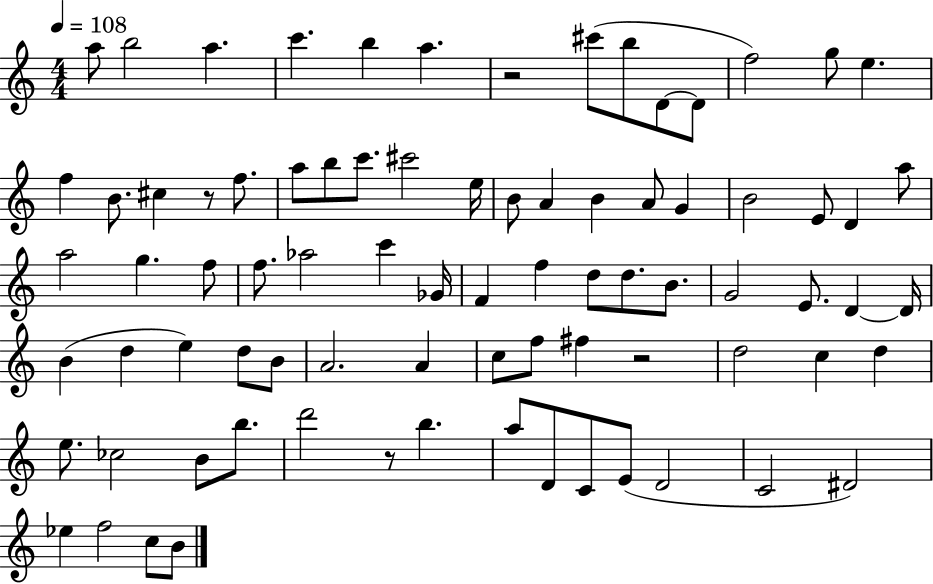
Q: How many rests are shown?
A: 4